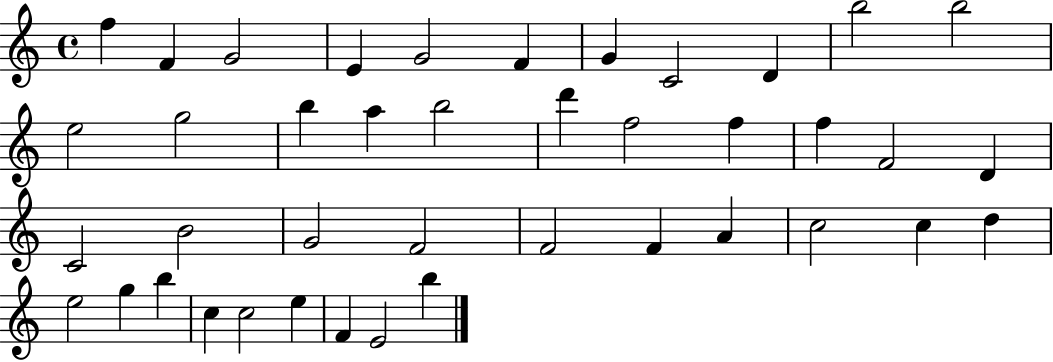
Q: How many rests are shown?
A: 0